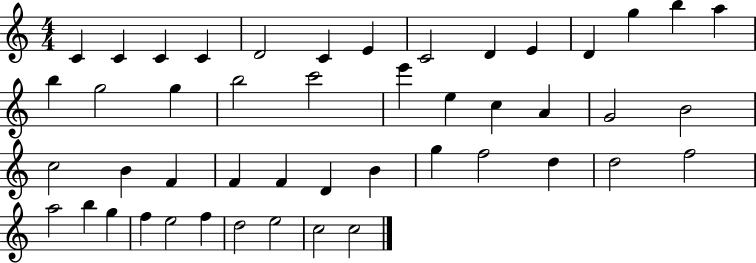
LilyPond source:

{
  \clef treble
  \numericTimeSignature
  \time 4/4
  \key c \major
  c'4 c'4 c'4 c'4 | d'2 c'4 e'4 | c'2 d'4 e'4 | d'4 g''4 b''4 a''4 | \break b''4 g''2 g''4 | b''2 c'''2 | e'''4 e''4 c''4 a'4 | g'2 b'2 | \break c''2 b'4 f'4 | f'4 f'4 d'4 b'4 | g''4 f''2 d''4 | d''2 f''2 | \break a''2 b''4 g''4 | f''4 e''2 f''4 | d''2 e''2 | c''2 c''2 | \break \bar "|."
}